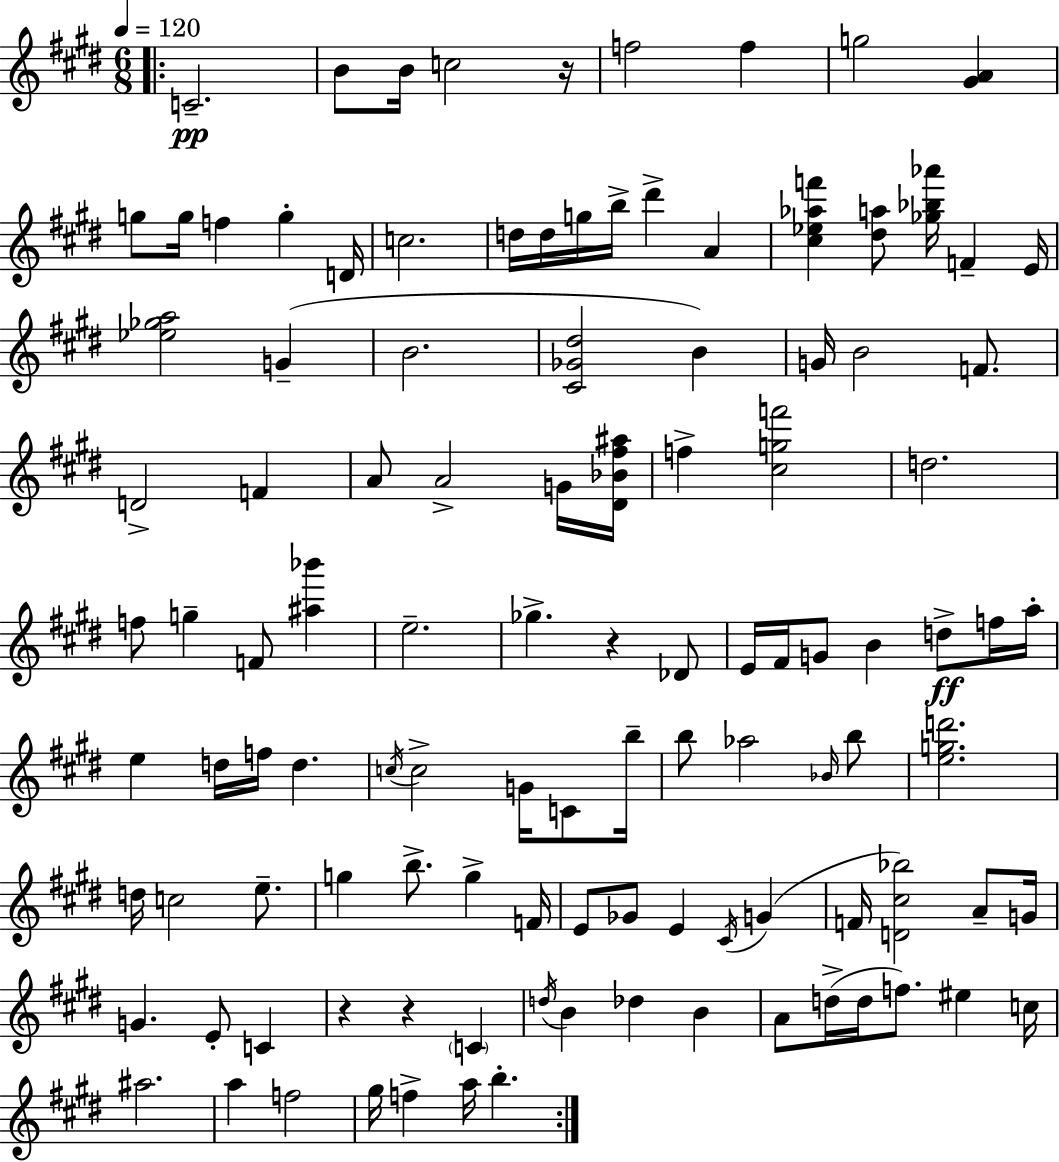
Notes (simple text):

C4/h. B4/e B4/s C5/h R/s F5/h F5/q G5/h [G#4,A4]/q G5/e G5/s F5/q G5/q D4/s C5/h. D5/s D5/s G5/s B5/s D#6/q A4/q [C#5,Eb5,Ab5,F6]/q [D#5,A5]/e [Gb5,Bb5,Ab6]/s F4/q E4/s [Eb5,Gb5,A5]/h G4/q B4/h. [C#4,Gb4,D#5]/h B4/q G4/s B4/h F4/e. D4/h F4/q A4/e A4/h G4/s [D#4,Bb4,F#5,A#5]/s F5/q [C#5,G5,F6]/h D5/h. F5/e G5/q F4/e [A#5,Bb6]/q E5/h. Gb5/q. R/q Db4/e E4/s F#4/s G4/e B4/q D5/e F5/s A5/s E5/q D5/s F5/s D5/q. {C5/s} C5/h G4/s C4/e B5/s B5/e Ab5/h {Bb4/s} B5/e [E5,G5,D6]/h. D5/s C5/h E5/e. G5/q B5/e. G5/q F4/s E4/e Gb4/e E4/q {C#4/s} G4/q F4/s [D4,C#5,Bb5]/h A4/e G4/s G4/q. E4/e C4/q R/q R/q C4/q {D5/s} B4/q Db5/q B4/q A4/e D5/s D5/s F5/e. E#5/q C5/s A#5/h. A5/q F5/h G#5/s F5/q A5/s B5/q.